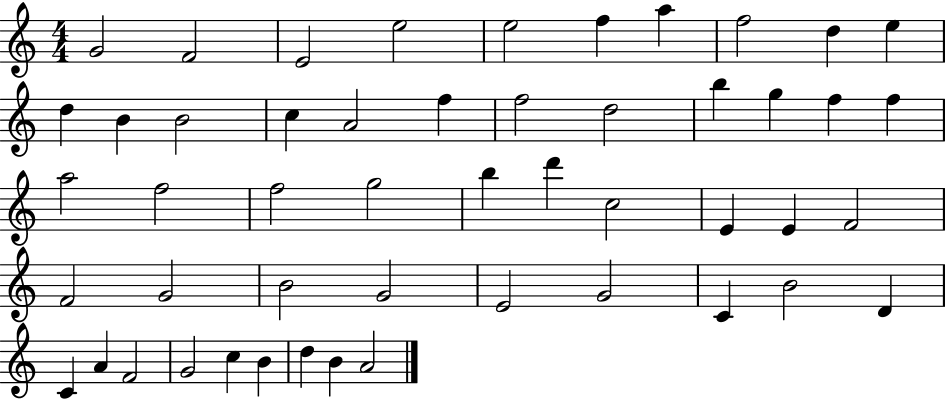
G4/h F4/h E4/h E5/h E5/h F5/q A5/q F5/h D5/q E5/q D5/q B4/q B4/h C5/q A4/h F5/q F5/h D5/h B5/q G5/q F5/q F5/q A5/h F5/h F5/h G5/h B5/q D6/q C5/h E4/q E4/q F4/h F4/h G4/h B4/h G4/h E4/h G4/h C4/q B4/h D4/q C4/q A4/q F4/h G4/h C5/q B4/q D5/q B4/q A4/h